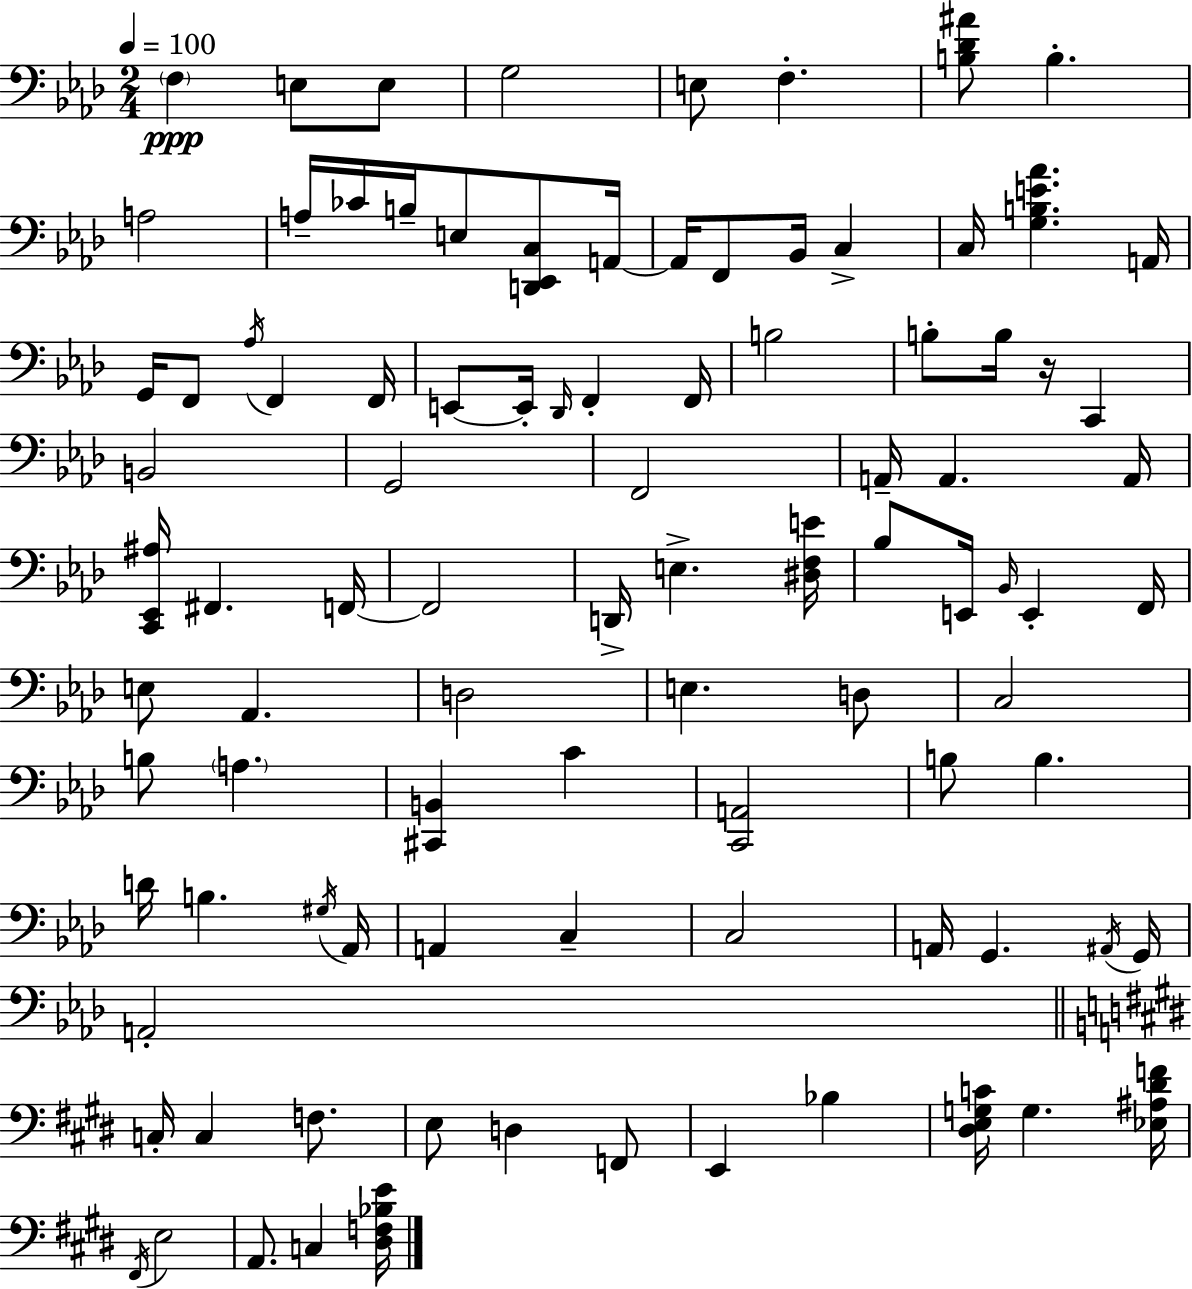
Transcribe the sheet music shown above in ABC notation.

X:1
T:
M:2/4
L:1/8
Q:1/4=100
K:Ab clef=bass
!ppp!F,2 =E, =E, | G,4 | =E, .F,3 | [=B,D^A] .=B,3 |
=A,4 | !tenuto!=A,/2 _C/2 !tenuto!=B,/2 =E, [=D,,_E,,=C,] =A,,/2- | =A,,/2 F,, B,,/2 !accent!C,2 | C,/2 [G,=B,=EA]3 =A,,/2 |
G,,/2 F,, {/A,/2} F,,2 F,,/2 | =E,,- .=E,,/2 {D,,/2} .F,,2 F,,/2 | =B,4 | .=B, =B,/2 z/2 C,,2 |
=B,,4 | G,,4 | F,,4 | !tenuto!=A,,/2 =A,,3 =A,,/2 |
[C,,E,,^A,]/2 ^F,,3 =F,,/2- | F,,4 | !accent!=D,,/2 !accent!=E,3 [^D,F,=E]/2 | B, =E,,/2 {B,,/2} .=E,,2 F,,/2 |
=E, A,,3 | =D,4 | =E,3 =D, | C,4 |
=B, =A,3 | [^C,,=B,,]2 =C2 | [C,,=A,,]4 | =B, =B,3 |
=D/2 =B,3 {/^G,/2} A,,/2 | =A,,2 !tenuto!C,2 | C,4 | =A,,/2 G,,3 {/^A,,/2} G,,/2 |
.=A,,4 ||
K:E clef=bass
.=C,/2 =C,2 =F,3/2 | E, =D,2 =F,, | E,,2 _B,2 | [D,E,=G,=C]/2 =G,3 [_E,^A,D=F]/2 |
{/F,,/2} E,4 | A,,3/2 =C,2 [D,=F,_B,E]/2 |]